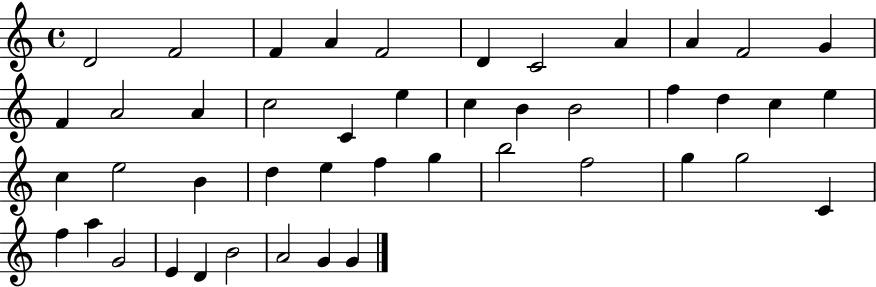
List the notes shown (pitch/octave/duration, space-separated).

D4/h F4/h F4/q A4/q F4/h D4/q C4/h A4/q A4/q F4/h G4/q F4/q A4/h A4/q C5/h C4/q E5/q C5/q B4/q B4/h F5/q D5/q C5/q E5/q C5/q E5/h B4/q D5/q E5/q F5/q G5/q B5/h F5/h G5/q G5/h C4/q F5/q A5/q G4/h E4/q D4/q B4/h A4/h G4/q G4/q